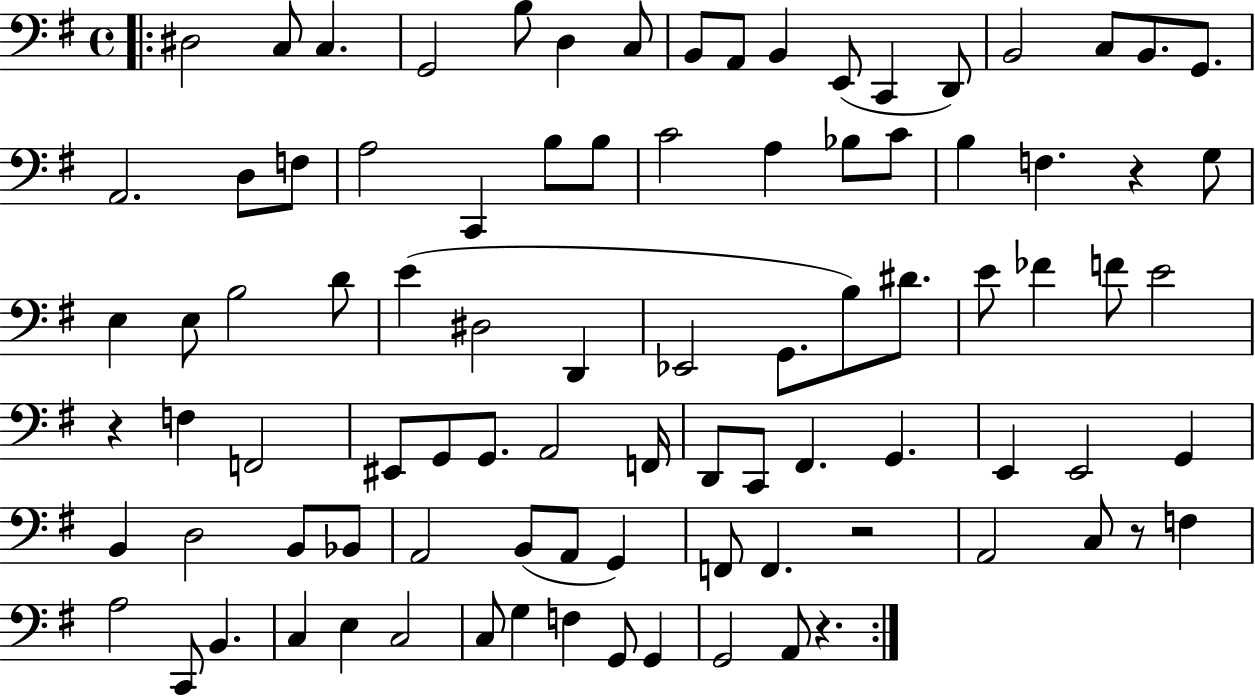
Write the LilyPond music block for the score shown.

{
  \clef bass
  \time 4/4
  \defaultTimeSignature
  \key g \major
  \repeat volta 2 { \bar ".|:" dis2 c8 c4. | g,2 b8 d4 c8 | b,8 a,8 b,4 e,8( c,4 d,8) | b,2 c8 b,8. g,8. | \break a,2. d8 f8 | a2 c,4 b8 b8 | c'2 a4 bes8 c'8 | b4 f4. r4 g8 | \break e4 e8 b2 d'8 | e'4( dis2 d,4 | ees,2 g,8. b8) dis'8. | e'8 fes'4 f'8 e'2 | \break r4 f4 f,2 | eis,8 g,8 g,8. a,2 f,16 | d,8 c,8 fis,4. g,4. | e,4 e,2 g,4 | \break b,4 d2 b,8 bes,8 | a,2 b,8( a,8 g,4) | f,8 f,4. r2 | a,2 c8 r8 f4 | \break a2 c,8 b,4. | c4 e4 c2 | c8 g4 f4 g,8 g,4 | g,2 a,8 r4. | \break }
}